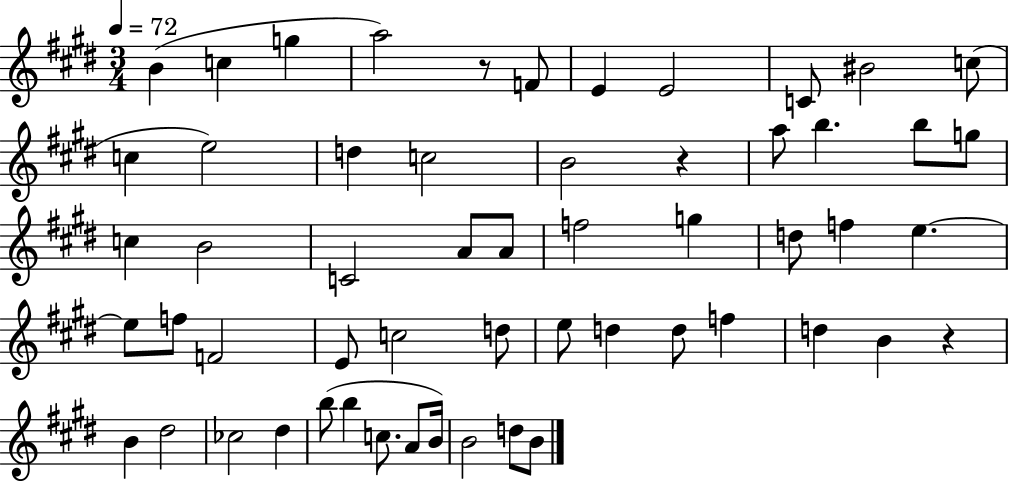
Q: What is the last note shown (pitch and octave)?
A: B4